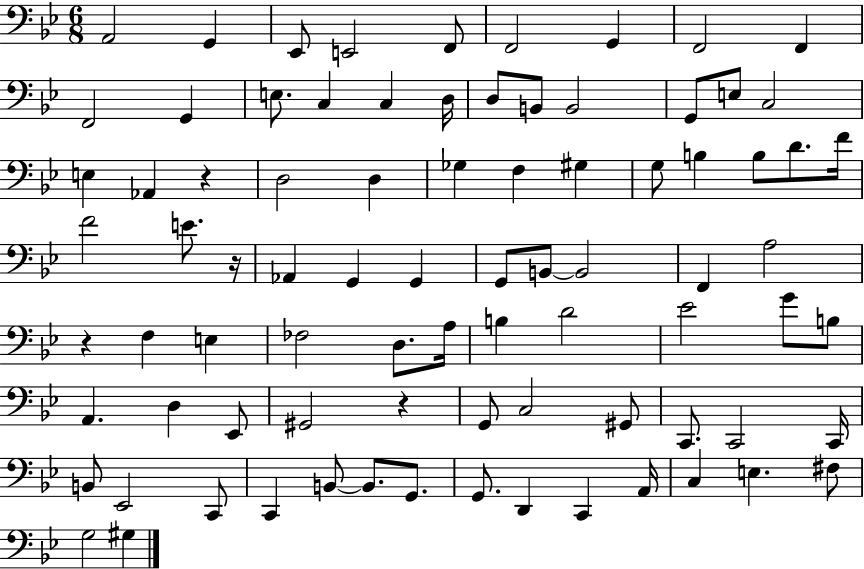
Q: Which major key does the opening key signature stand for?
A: Bb major